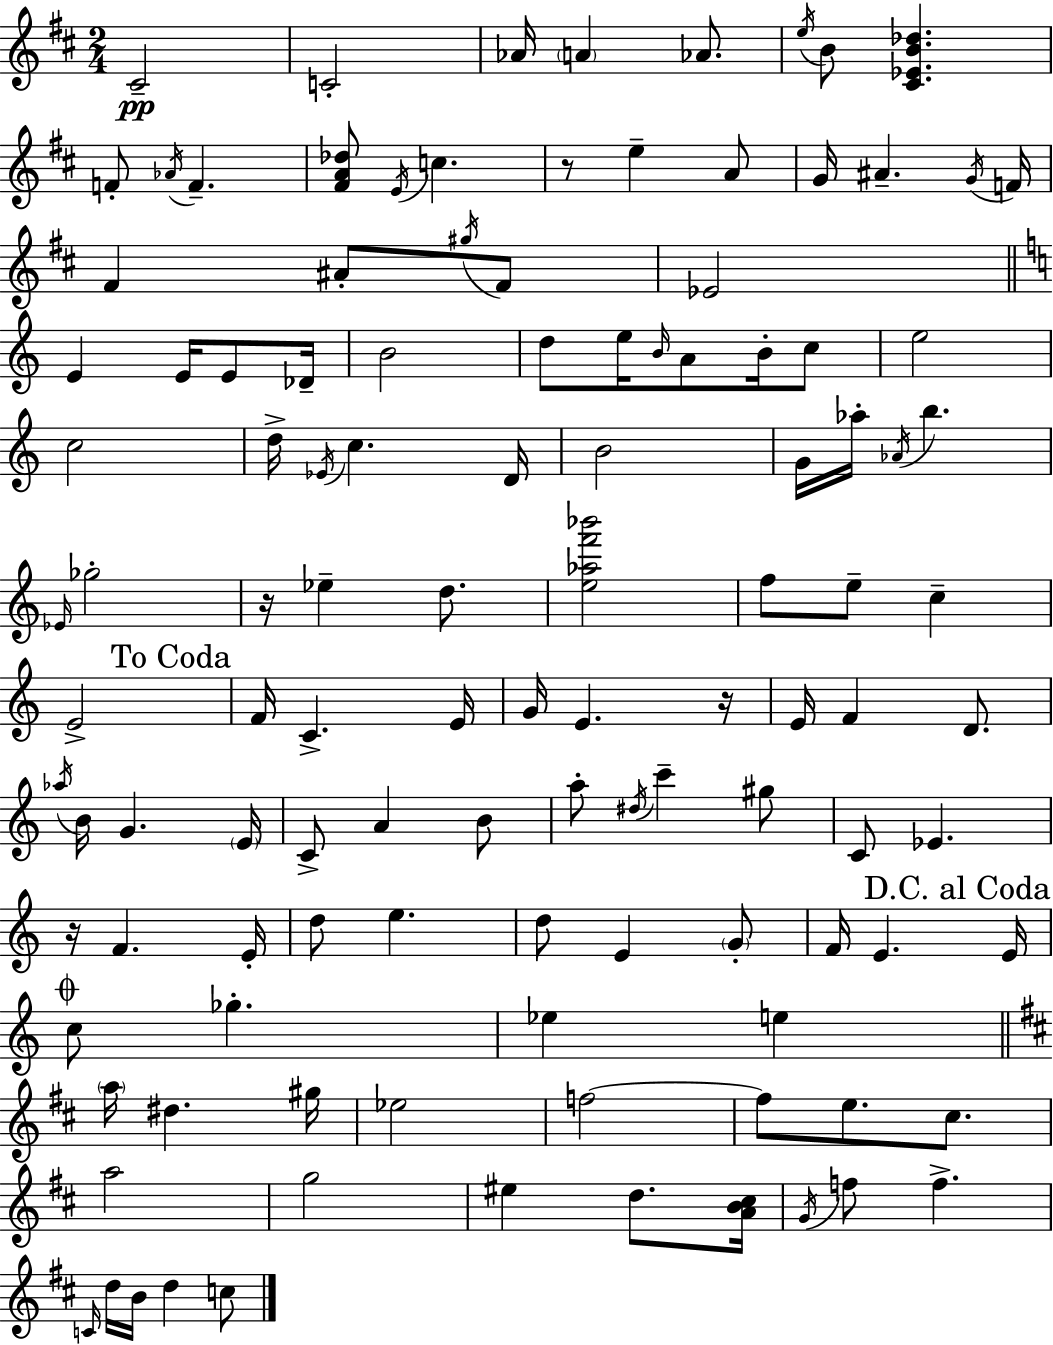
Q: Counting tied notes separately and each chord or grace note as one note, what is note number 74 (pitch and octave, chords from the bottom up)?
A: C6